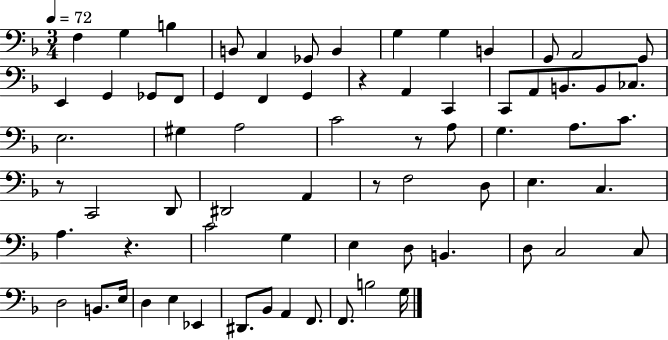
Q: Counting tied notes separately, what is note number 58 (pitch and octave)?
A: Eb2